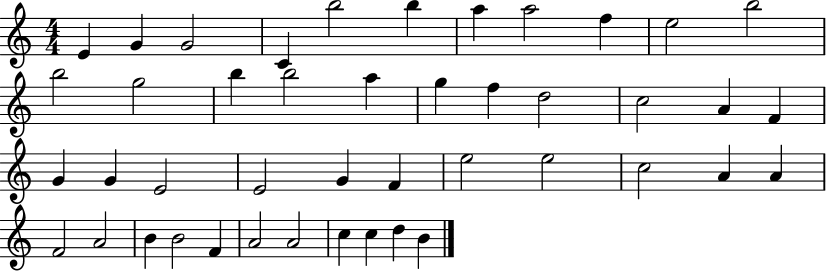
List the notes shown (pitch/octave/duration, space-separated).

E4/q G4/q G4/h C4/q B5/h B5/q A5/q A5/h F5/q E5/h B5/h B5/h G5/h B5/q B5/h A5/q G5/q F5/q D5/h C5/h A4/q F4/q G4/q G4/q E4/h E4/h G4/q F4/q E5/h E5/h C5/h A4/q A4/q F4/h A4/h B4/q B4/h F4/q A4/h A4/h C5/q C5/q D5/q B4/q